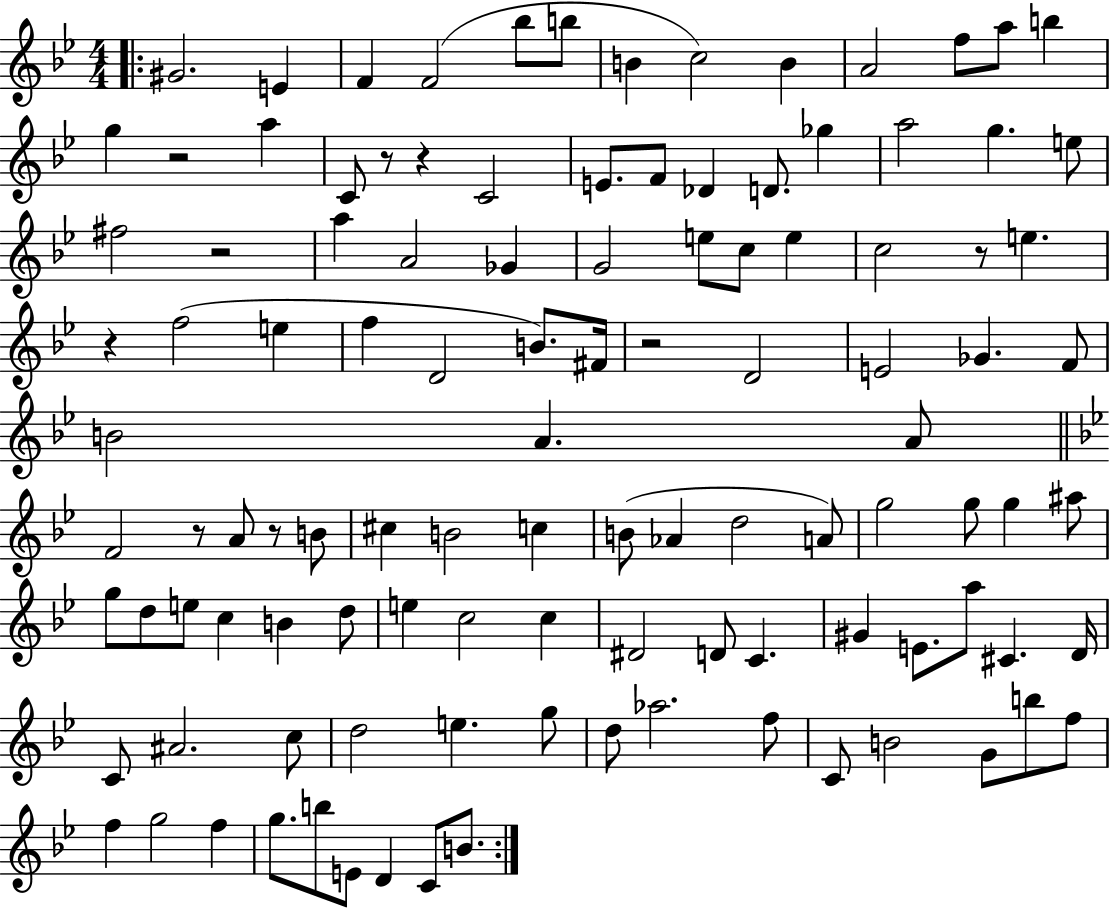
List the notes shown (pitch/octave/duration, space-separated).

G#4/h. E4/q F4/q F4/h Bb5/e B5/e B4/q C5/h B4/q A4/h F5/e A5/e B5/q G5/q R/h A5/q C4/e R/e R/q C4/h E4/e. F4/e Db4/q D4/e. Gb5/q A5/h G5/q. E5/e F#5/h R/h A5/q A4/h Gb4/q G4/h E5/e C5/e E5/q C5/h R/e E5/q. R/q F5/h E5/q F5/q D4/h B4/e. F#4/s R/h D4/h E4/h Gb4/q. F4/e B4/h A4/q. A4/e F4/h R/e A4/e R/e B4/e C#5/q B4/h C5/q B4/e Ab4/q D5/h A4/e G5/h G5/e G5/q A#5/e G5/e D5/e E5/e C5/q B4/q D5/e E5/q C5/h C5/q D#4/h D4/e C4/q. G#4/q E4/e. A5/e C#4/q. D4/s C4/e A#4/h. C5/e D5/h E5/q. G5/e D5/e Ab5/h. F5/e C4/e B4/h G4/e B5/e F5/e F5/q G5/h F5/q G5/e. B5/e E4/e D4/q C4/e B4/e.